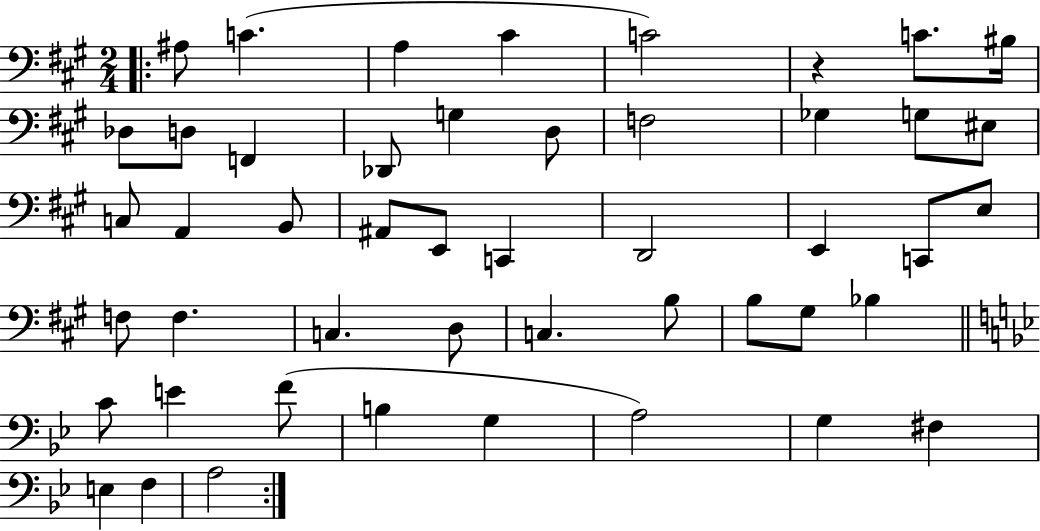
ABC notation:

X:1
T:
M:2/4
L:1/8
K:A clef=bass
|: ^A, (=C3 | A,2 C2 | =C4) | z2 =C3/2 ^B,/2 |
_D, =D, =F,,2 | _D,, =G,2 =D, | =F,4 | _G,2 =G, ^E, |
=C, A,,2 B,, | ^A,, E,, =C,,2 | D,,4 | E,,2 =C,, E, |
=F, =F,3 | =C,3 D, | =C,3 B, | B, G, _B,2 ||
K:Gm clef=bass
C =E2 (F | =B,2 G,2 | A,4) | G,2 ^F,2 |
=E,2 F,2 | A,4 :|